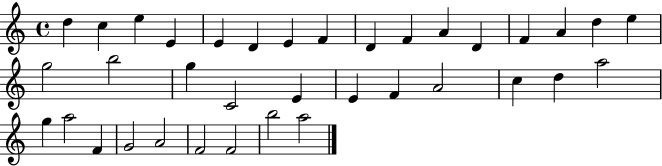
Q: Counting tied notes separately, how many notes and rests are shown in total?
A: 36